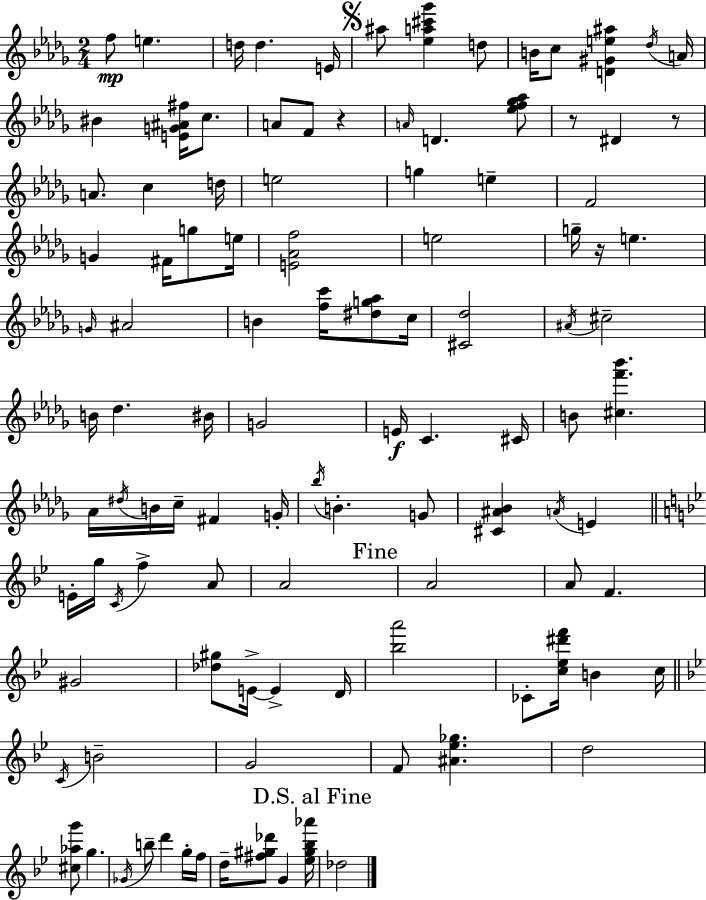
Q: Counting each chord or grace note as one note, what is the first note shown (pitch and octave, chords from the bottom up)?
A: F5